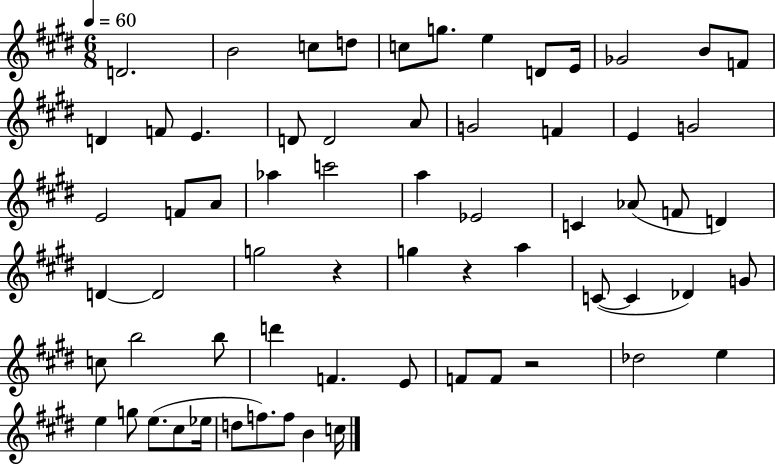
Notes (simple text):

D4/h. B4/h C5/e D5/e C5/e G5/e. E5/q D4/e E4/s Gb4/h B4/e F4/e D4/q F4/e E4/q. D4/e D4/h A4/e G4/h F4/q E4/q G4/h E4/h F4/e A4/e Ab5/q C6/h A5/q Eb4/h C4/q Ab4/e F4/e D4/q D4/q D4/h G5/h R/q G5/q R/q A5/q C4/e C4/q Db4/q G4/e C5/e B5/h B5/e D6/q F4/q. E4/e F4/e F4/e R/h Db5/h E5/q E5/q G5/e E5/e. C#5/e Eb5/s D5/e F5/e. F5/e B4/q C5/s